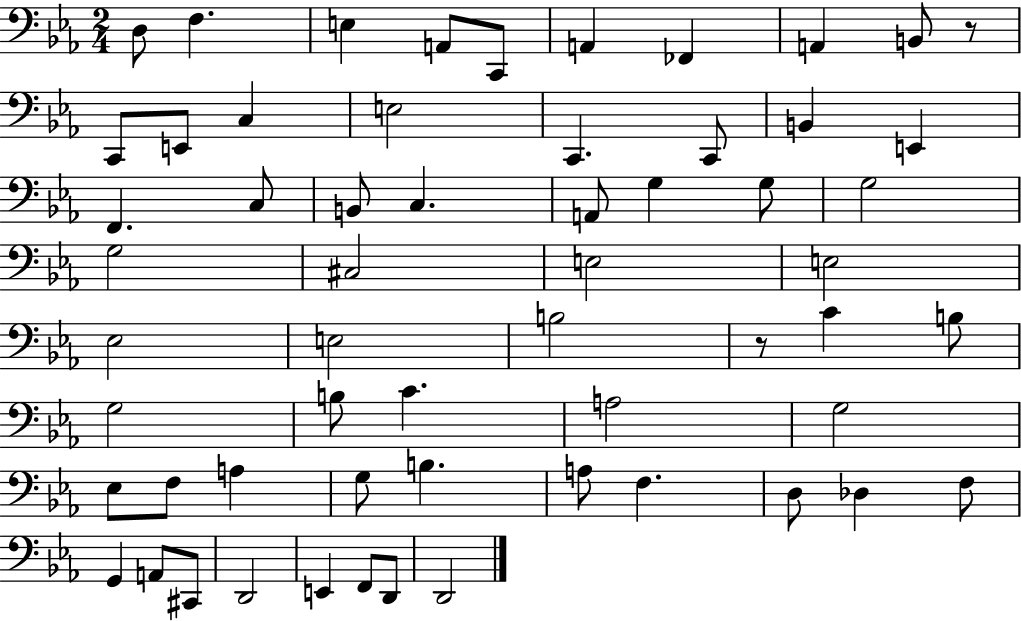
{
  \clef bass
  \numericTimeSignature
  \time 2/4
  \key ees \major
  d8 f4. | e4 a,8 c,8 | a,4 fes,4 | a,4 b,8 r8 | \break c,8 e,8 c4 | e2 | c,4. c,8 | b,4 e,4 | \break f,4. c8 | b,8 c4. | a,8 g4 g8 | g2 | \break g2 | cis2 | e2 | e2 | \break ees2 | e2 | b2 | r8 c'4 b8 | \break g2 | b8 c'4. | a2 | g2 | \break ees8 f8 a4 | g8 b4. | a8 f4. | d8 des4 f8 | \break g,4 a,8 cis,8 | d,2 | e,4 f,8 d,8 | d,2 | \break \bar "|."
}